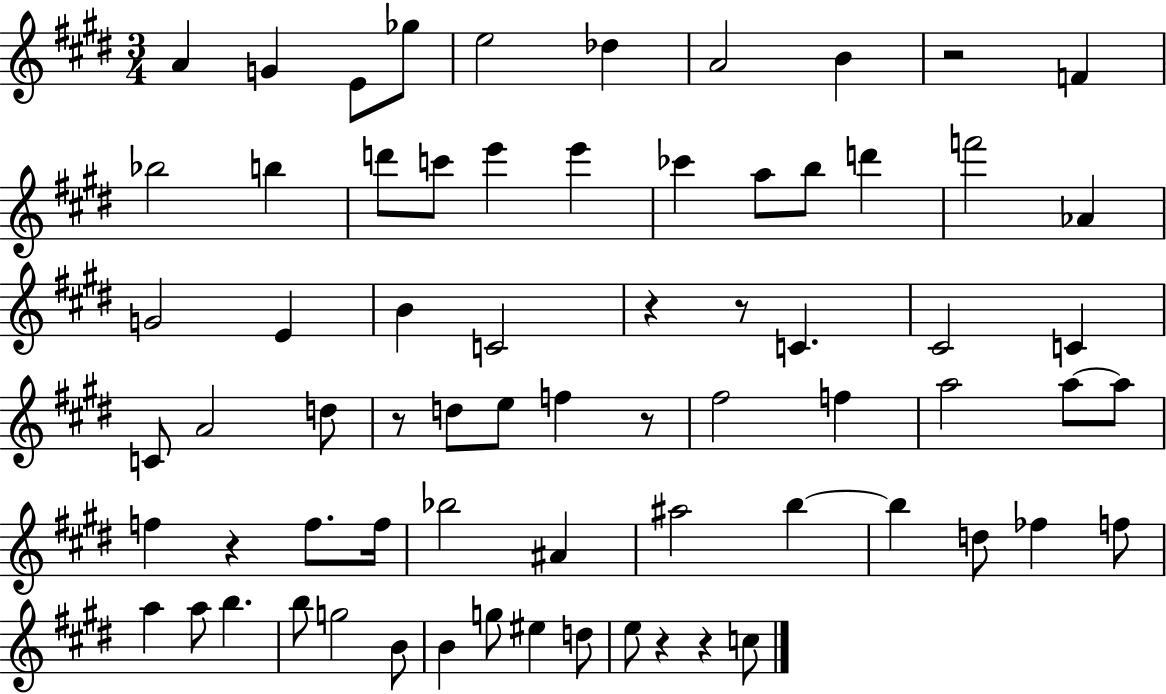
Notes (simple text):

A4/q G4/q E4/e Gb5/e E5/h Db5/q A4/h B4/q R/h F4/q Bb5/h B5/q D6/e C6/e E6/q E6/q Cb6/q A5/e B5/e D6/q F6/h Ab4/q G4/h E4/q B4/q C4/h R/q R/e C4/q. C#4/h C4/q C4/e A4/h D5/e R/e D5/e E5/e F5/q R/e F#5/h F5/q A5/h A5/e A5/e F5/q R/q F5/e. F5/s Bb5/h A#4/q A#5/h B5/q B5/q D5/e Fb5/q F5/e A5/q A5/e B5/q. B5/e G5/h B4/e B4/q G5/e E#5/q D5/e E5/e R/q R/q C5/e